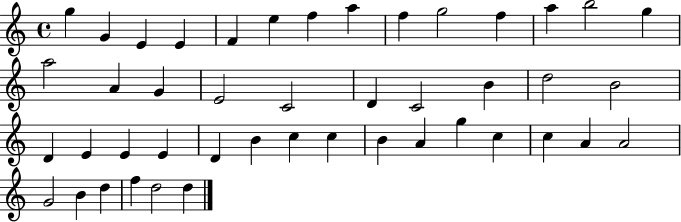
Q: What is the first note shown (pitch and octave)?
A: G5